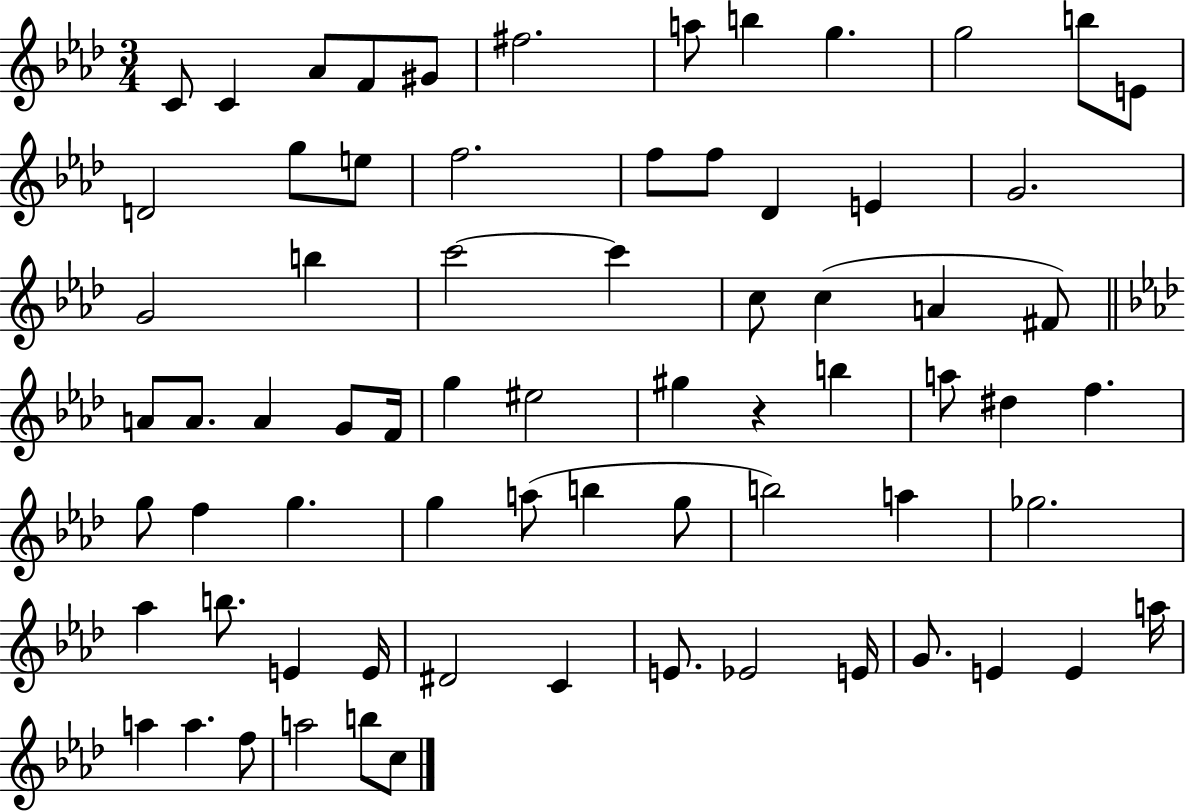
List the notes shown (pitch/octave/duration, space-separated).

C4/e C4/q Ab4/e F4/e G#4/e F#5/h. A5/e B5/q G5/q. G5/h B5/e E4/e D4/h G5/e E5/e F5/h. F5/e F5/e Db4/q E4/q G4/h. G4/h B5/q C6/h C6/q C5/e C5/q A4/q F#4/e A4/e A4/e. A4/q G4/e F4/s G5/q E#5/h G#5/q R/q B5/q A5/e D#5/q F5/q. G5/e F5/q G5/q. G5/q A5/e B5/q G5/e B5/h A5/q Gb5/h. Ab5/q B5/e. E4/q E4/s D#4/h C4/q E4/e. Eb4/h E4/s G4/e. E4/q E4/q A5/s A5/q A5/q. F5/e A5/h B5/e C5/e